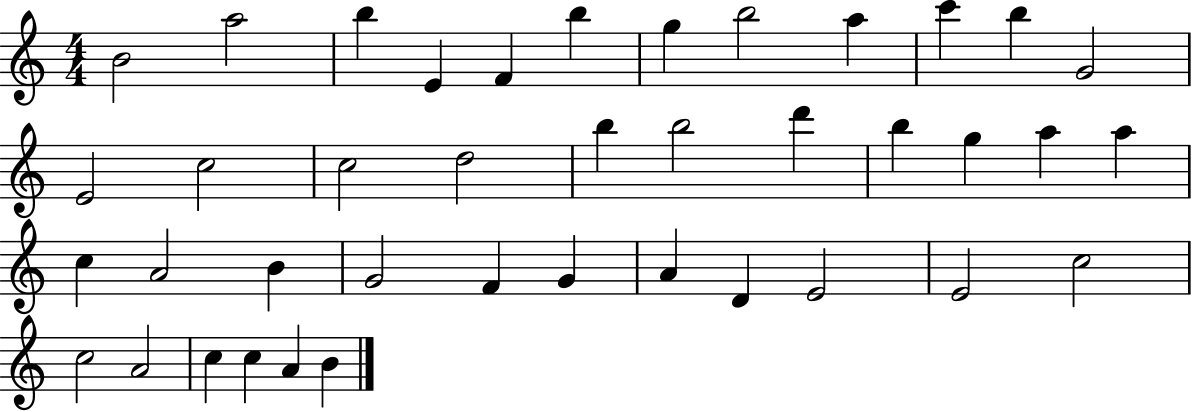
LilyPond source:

{
  \clef treble
  \numericTimeSignature
  \time 4/4
  \key c \major
  b'2 a''2 | b''4 e'4 f'4 b''4 | g''4 b''2 a''4 | c'''4 b''4 g'2 | \break e'2 c''2 | c''2 d''2 | b''4 b''2 d'''4 | b''4 g''4 a''4 a''4 | \break c''4 a'2 b'4 | g'2 f'4 g'4 | a'4 d'4 e'2 | e'2 c''2 | \break c''2 a'2 | c''4 c''4 a'4 b'4 | \bar "|."
}